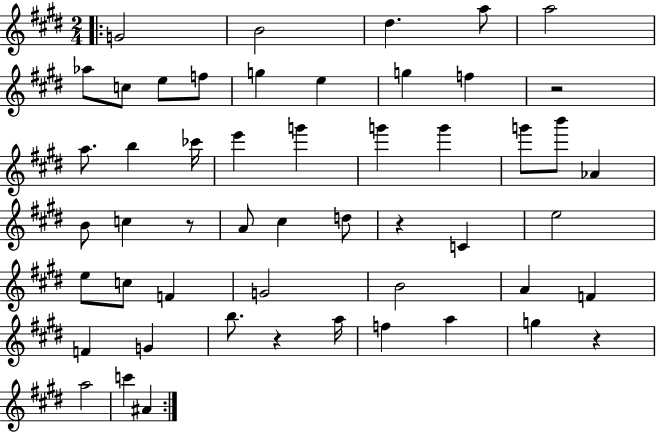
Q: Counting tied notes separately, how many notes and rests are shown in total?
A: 52